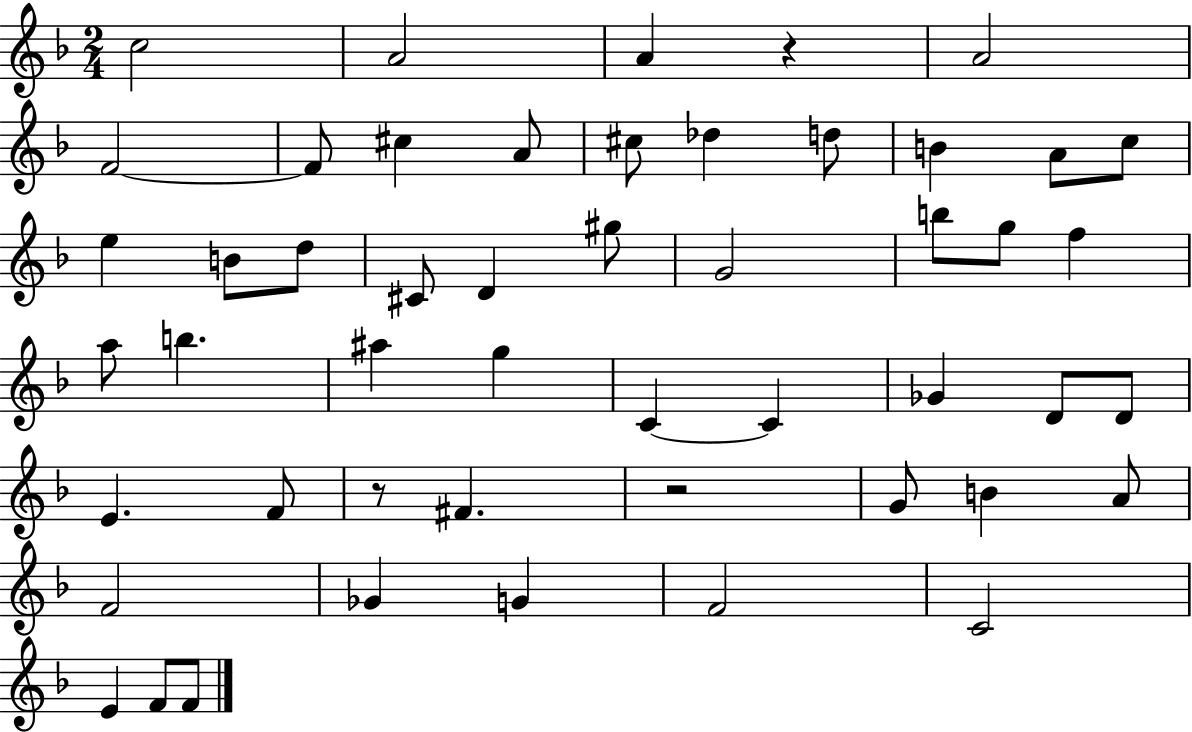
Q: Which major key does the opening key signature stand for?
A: F major